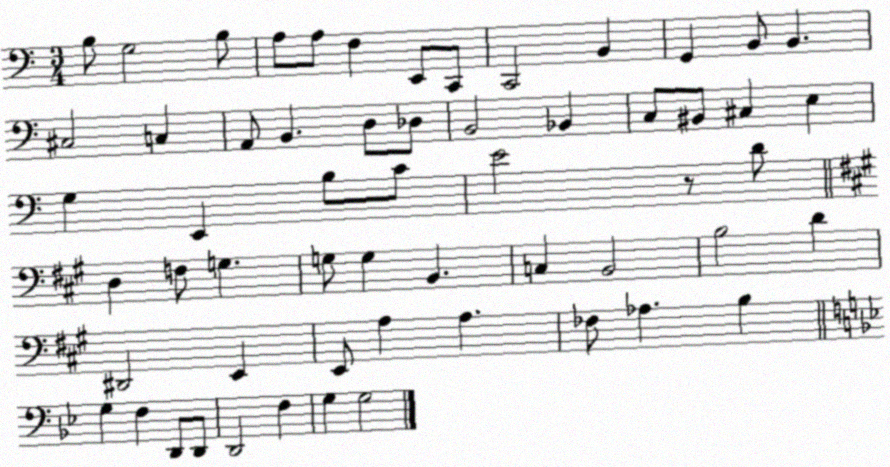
X:1
T:
M:3/4
L:1/8
K:C clef=bass
B, G,4 B, | A, A, F,2 E,, C,, | C,,4 B,,2 | G,,2 B,, B,,3 |
^C,4 =C,2 | A,, B,,3 D, _D, | B,,4 _B,,2 | C, ^B,, ^C,2 E,2 |
G,2 E,,2 B, C | E4 z D ||
K:A clef=bass
D,2 =F, =G,3 | =G, =G,2 B,,3 | =C,2 B,,4 | B,4 D2 |
^D,,4 E,,2 | E,, A,2 A,3 | _F, _A,3 B,2 ||
K:Bb clef=bass
G,2 F,2 D,, D,, | D,,4 F,2 | G,2 G,4 |]